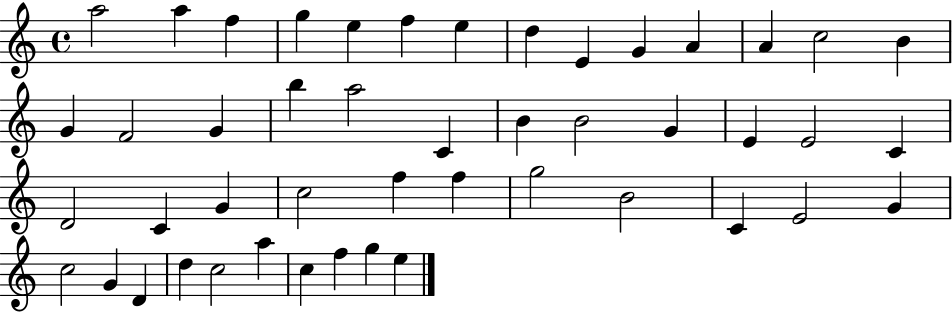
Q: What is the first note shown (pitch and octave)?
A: A5